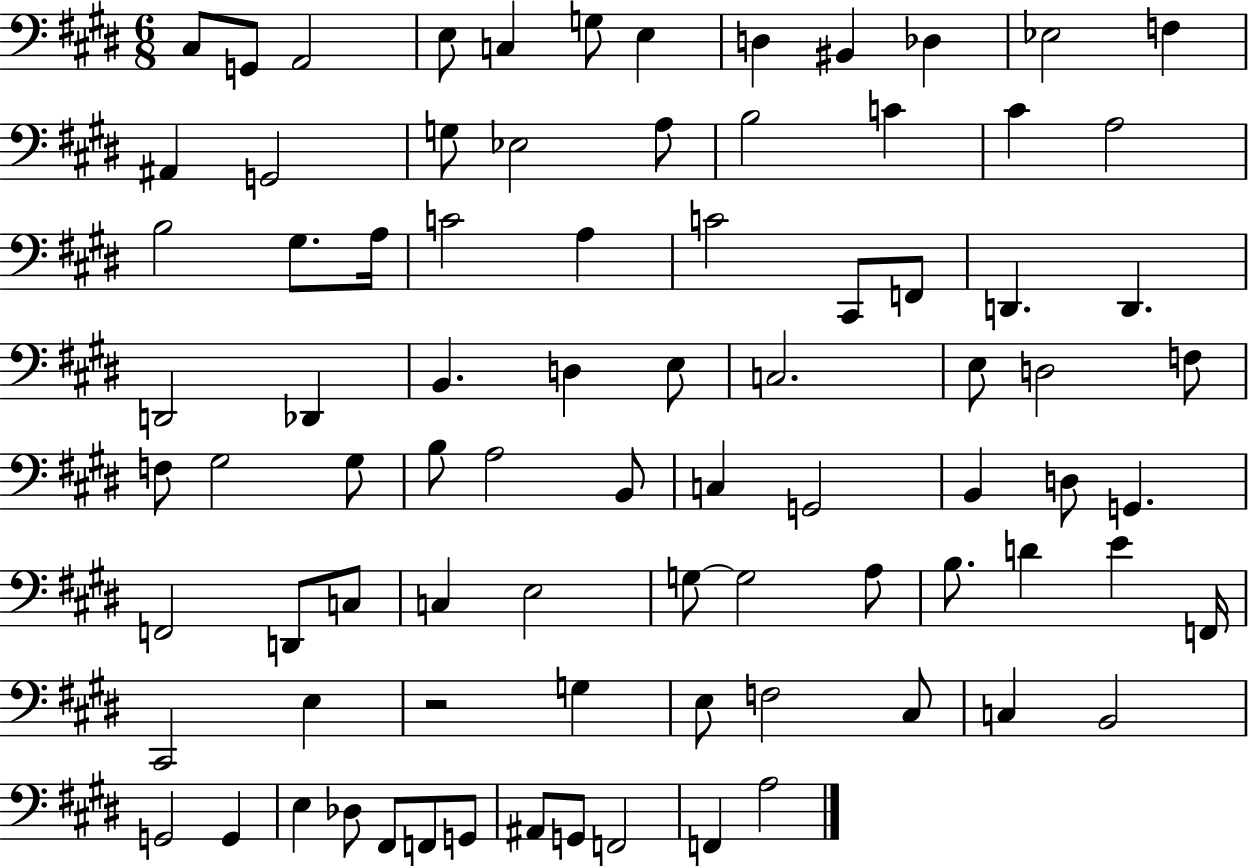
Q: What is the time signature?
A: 6/8